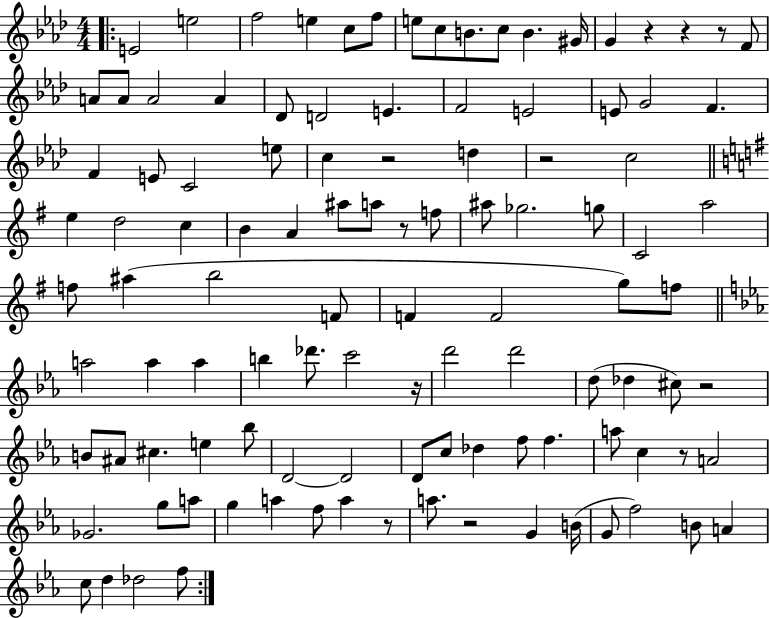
X:1
T:
M:4/4
L:1/8
K:Ab
|: =E4 =e4 | f4 =e2 c f | =e c =B3/2 c =B3 ^G/2 | G2 z2 z2 z F |
=A =A =A4 =A2 | D =D4 =E3 | F4 =E4 | =E G4 F3 |
F2 =E C4 =e | c2 z4 =d2 | z4 c4 ||
K:Em
e2 d4 c2 | B2 A2 ^a =a z =f | ^a _g6 =g | C4 a4 |
=f (^a2 b4 =F | =F2 =F4 g) =f ||
K:Cm
=a4 =a2 =a2 | =b2 _d'3/2 c'4 z/2 | d'4 d'4 | (d _d2 ^c) z4 |
=B ^A ^c3 =e2 _b | D4- D4 | D c _d2 f f3 | =a c2 z =A4 |
_G6 =g =a | g2 =a2 f =a2 z | =a3/2 z4 G2 (=B/2 | G f4) =B =A2 |
c d2 _d4 f :|